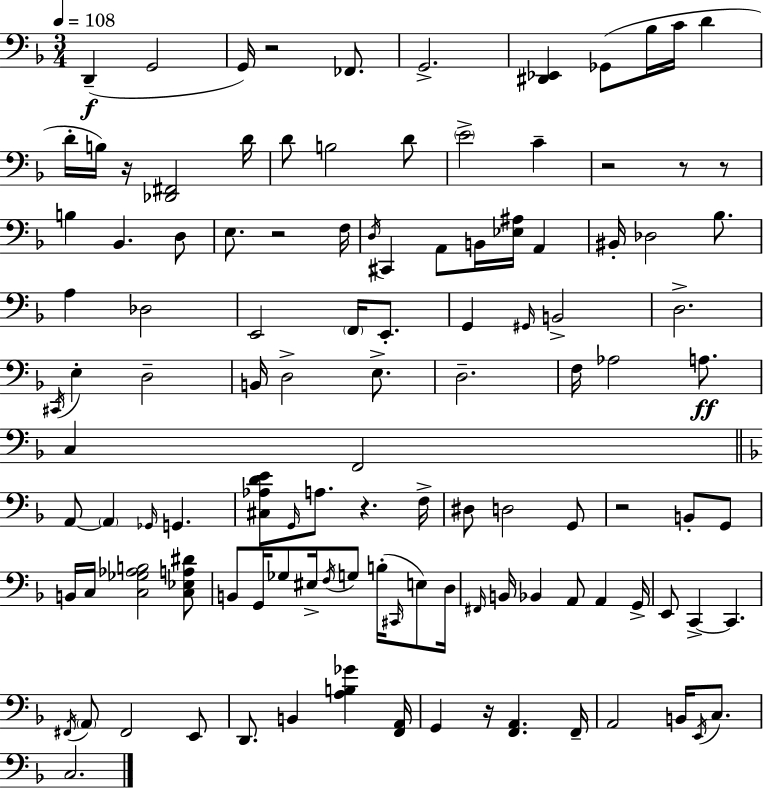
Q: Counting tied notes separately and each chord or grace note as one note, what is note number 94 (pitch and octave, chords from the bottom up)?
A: E2